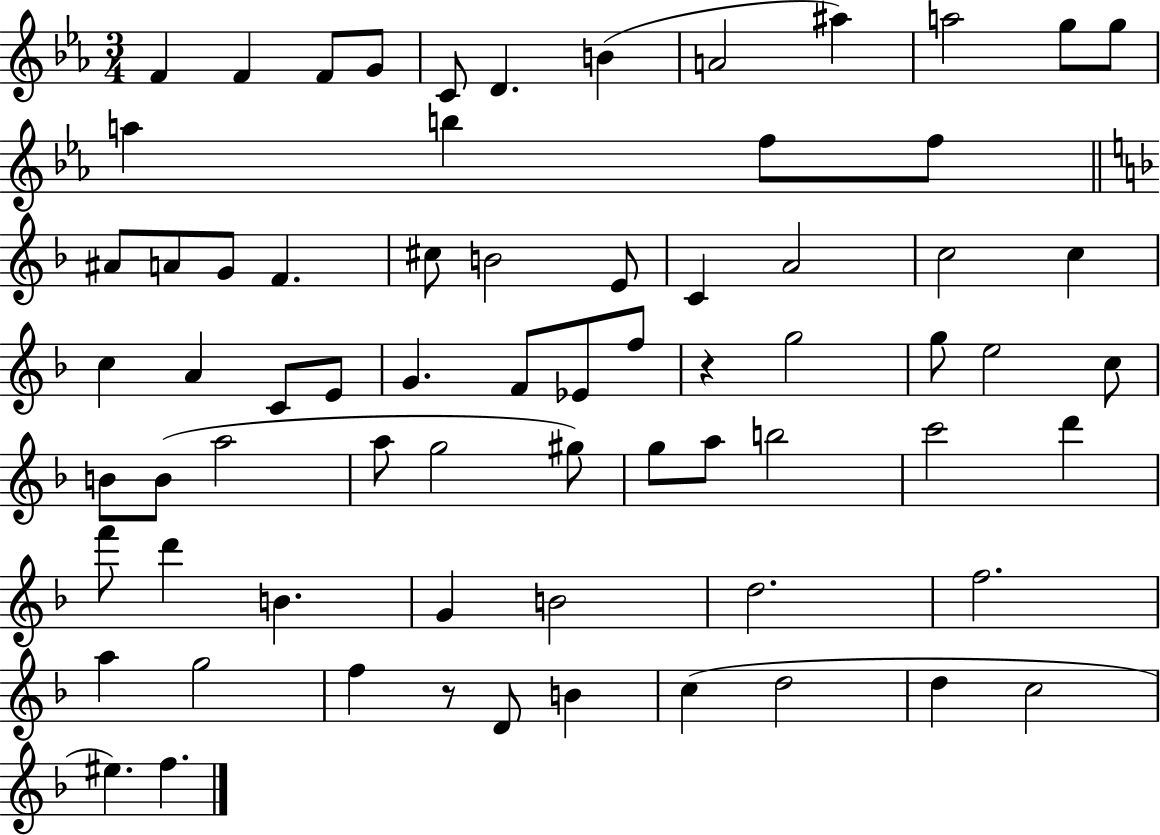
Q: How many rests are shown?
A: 2